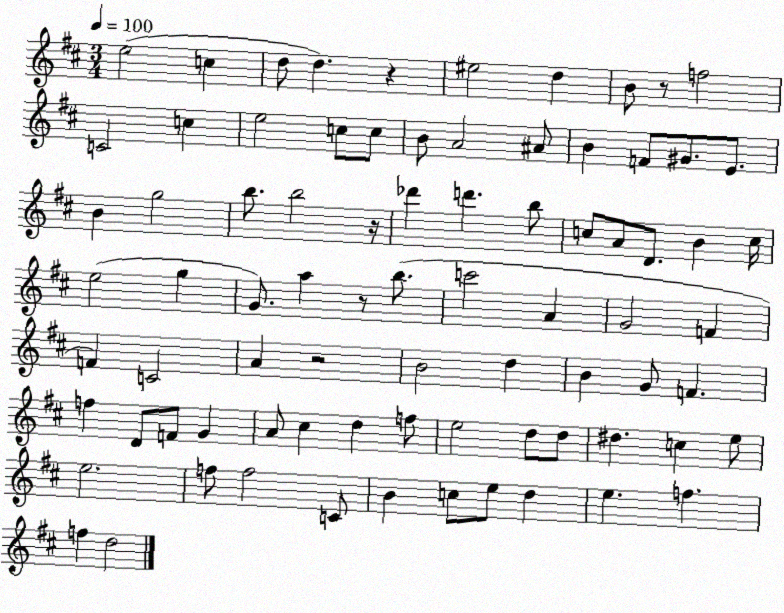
X:1
T:
M:3/4
L:1/8
Q:1/4=100
K:D
(e4 =c2 | d d3) z2 | ^e4 d2 | B z =f4 |
=C4 =c2 | e4 =c =c | B A4 ^A | B2 =F ^G3/2 E3/2 |
B2 g4 | b3/2 b4 z/2 | _d'2 =d'3 b | =c A D3/2 B2 =c/2 |
(e4 g2 | G3/2) a2 z (b3/2 | =c'4 A2 | G4 =F2 |
=F2) =C4 | A2 z4 | B4 d2 | B2 G =F3 |
=f2 D =F G2 | A c2 d2 =f | e4 d d | ^d3 =c2 e |
e6 | =f =f4 =C | B2 =c e d2 | e3 =f3 |
=f2 d4 |]